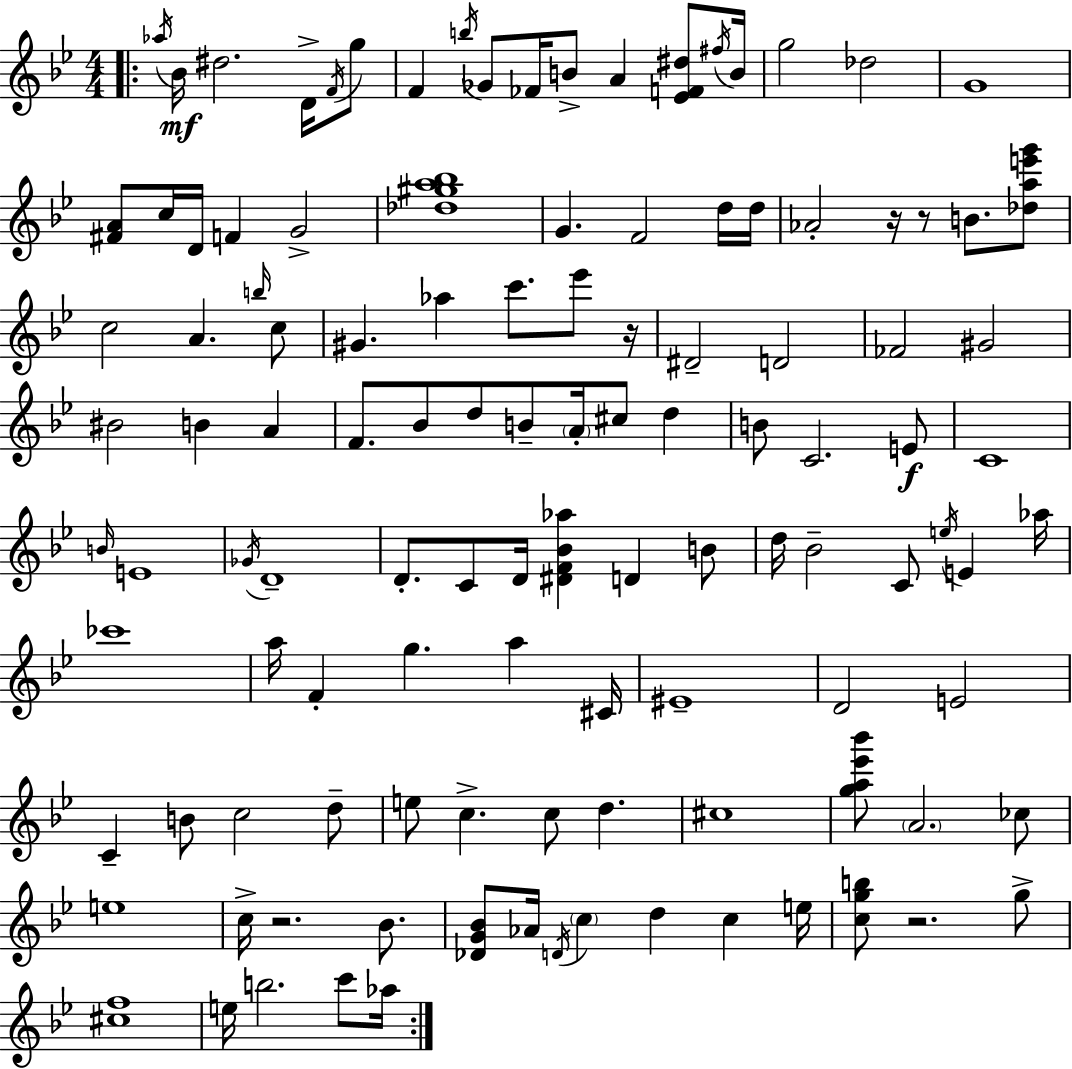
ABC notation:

X:1
T:
M:4/4
L:1/8
K:Gm
|: {/_a/2} !mf!B/2 ^d6 !accent!=D/2 {/F/2} g | F2 {/=b/2} _G _F/2 !accent!=B A2 [E=F^d] {/^f/2} =B/2 | g4 _d4 | G8 |
[^FA] c/2 D/2 =F2 !accent!G4 | [_d^gab]8 | G3 F4 d/2 d/2 | ._A4 z/2 z =B3/2 [_d=a=e'g'] |
c4 A3 {=b/2} c | ^G3 _a2 c'3/2 e' z/2 | !tenuto!^D4 =D4 | _F4 ^G4 |
^B4 =B2 A2 | F3/2 B d !tenuto!=B .A/2 ^c d2 | =B C6 !f!=E | C8 |
{=B/2} =E8 | {/_G/2} !tenuto!D8 | .D3/2 C D/2 [^DFB_a]2 =D2 =B | d/2 !tenuto!B4 C {/=e/2} =E2 _a/2 |
_c'8 | a/2 .F2 g3 a2 ^C/2 | !tenuto!^E8 | D4 =E4 |
!tenuto!C2 =B c4 !tenuto!d | =e !accent!c3 c d3 | ^c8 | [gae'b'] A6 _c |
=e8 | !accent!c/2 z6 B3/2 | [_DGB] _A/2 {/=D/2} c2 =d2 c2 =e/2 | [cg=b] z6 !accent!g |
[^cf]8 | =e/2 =b6 c' _a/2 :|